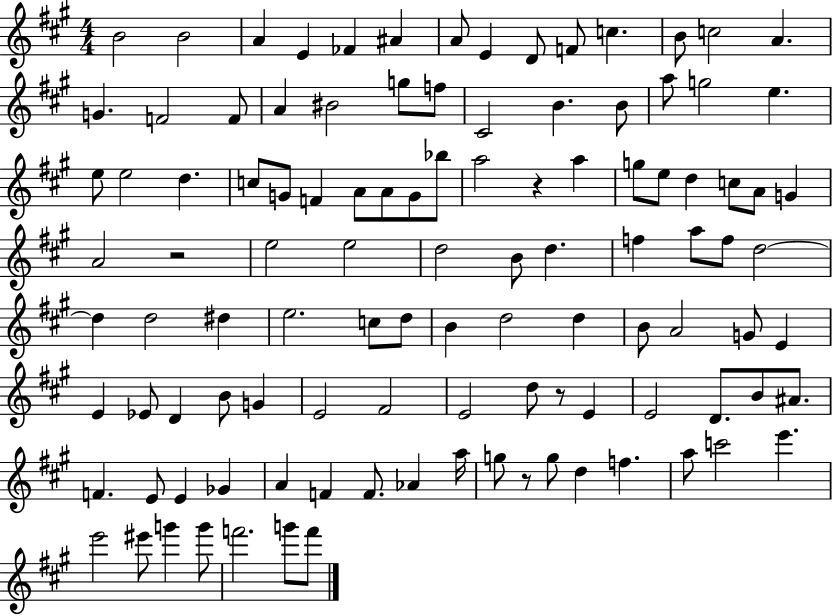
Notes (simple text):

B4/h B4/h A4/q E4/q Fb4/q A#4/q A4/e E4/q D4/e F4/e C5/q. B4/e C5/h A4/q. G4/q. F4/h F4/e A4/q B#4/h G5/e F5/e C#4/h B4/q. B4/e A5/e G5/h E5/q. E5/e E5/h D5/q. C5/e G4/e F4/q A4/e A4/e G4/e Bb5/e A5/h R/q A5/q G5/e E5/e D5/q C5/e A4/e G4/q A4/h R/h E5/h E5/h D5/h B4/e D5/q. F5/q A5/e F5/e D5/h D5/q D5/h D#5/q E5/h. C5/e D5/e B4/q D5/h D5/q B4/e A4/h G4/e E4/q E4/q Eb4/e D4/q B4/e G4/q E4/h F#4/h E4/h D5/e R/e E4/q E4/h D4/e. B4/e A#4/e. F4/q. E4/e E4/q Gb4/q A4/q F4/q F4/e. Ab4/q A5/s G5/e R/e G5/e D5/q F5/q. A5/e C6/h E6/q. E6/h E#6/e G6/q G6/e F6/h. G6/e F6/e